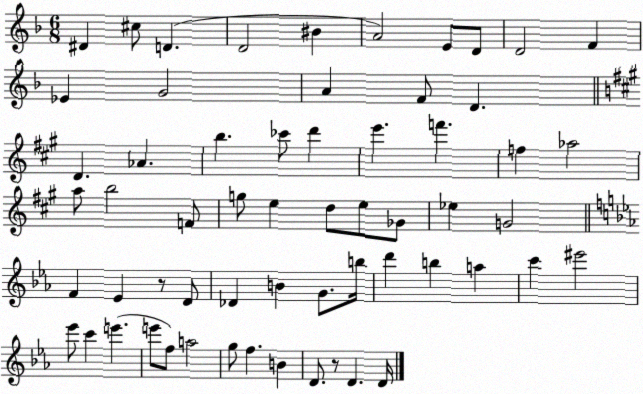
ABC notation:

X:1
T:
M:6/8
L:1/8
K:F
^D2 ^c (=D3 | D4 ^B2 | A4) E D | D4 F2 |
_E2 G4 | A2 F D3 ||
K:A
D3 _A3 | b3 _c' d'2 | e'3 =f'3 | =f2 _a4 |
a b4 =F | =g e2 d e _G | _e2 =G4 ||
K:Eb
F2 E2 z D | _D2 =B2 G3/2 =b/2 | d'2 =b2 =a2 | c'2 ^e'4 |
e' c'2 (=e'3 | =e' f) =a4 | g f3 =B2 | D3/2 z D3 D/2 |]